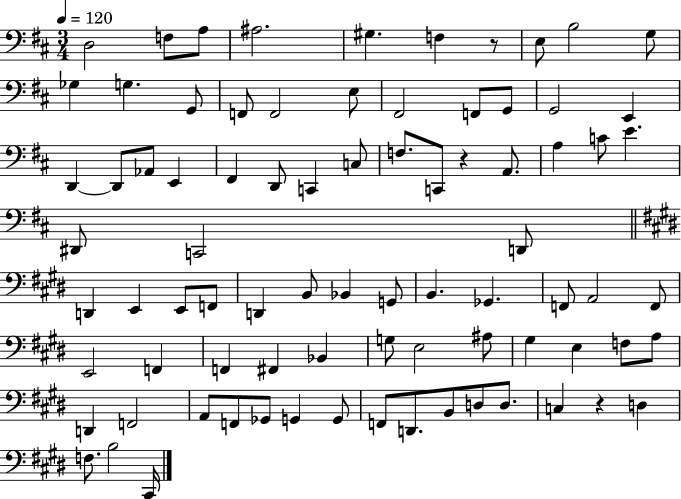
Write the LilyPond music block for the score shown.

{
  \clef bass
  \numericTimeSignature
  \time 3/4
  \key d \major
  \tempo 4 = 120
  d2 f8 a8 | ais2. | gis4. f4 r8 | e8 b2 g8 | \break ges4 g4. g,8 | f,8 f,2 e8 | fis,2 f,8 g,8 | g,2 e,4 | \break d,4~ d,8 aes,8 e,4 | fis,4 d,8 c,4 c8 | f8. c,8 r4 a,8. | a4 c'8 e'4. | \break dis,8 c,2 d,8 | \bar "||" \break \key e \major d,4 e,4 e,8 f,8 | d,4 b,8 bes,4 g,8 | b,4. ges,4. | f,8 a,2 f,8 | \break e,2 f,4 | f,4 fis,4 bes,4 | g8 e2 ais8 | gis4 e4 f8 a8 | \break d,4 f,2 | a,8 f,8 ges,8 g,4 g,8 | f,8 d,8. b,8 d8 d8. | c4 r4 d4 | \break f8. b2 cis,16 | \bar "|."
}